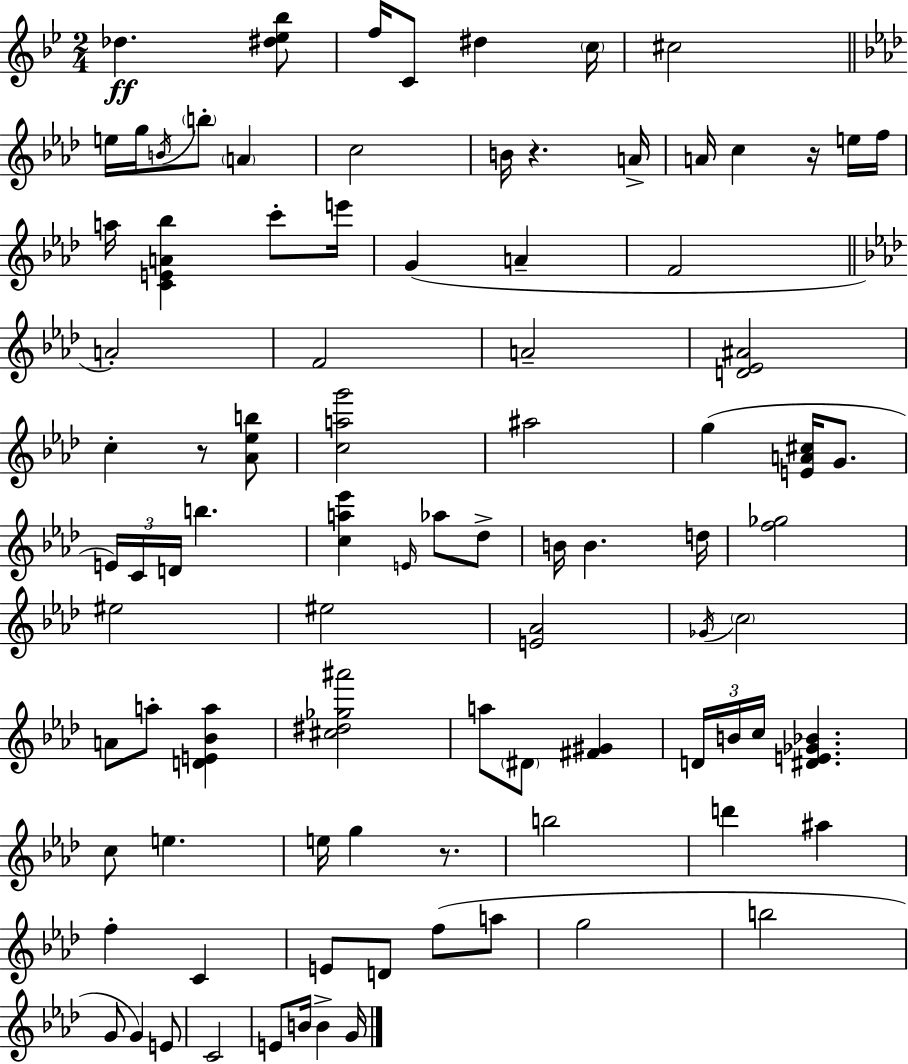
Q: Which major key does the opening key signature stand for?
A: Bb major